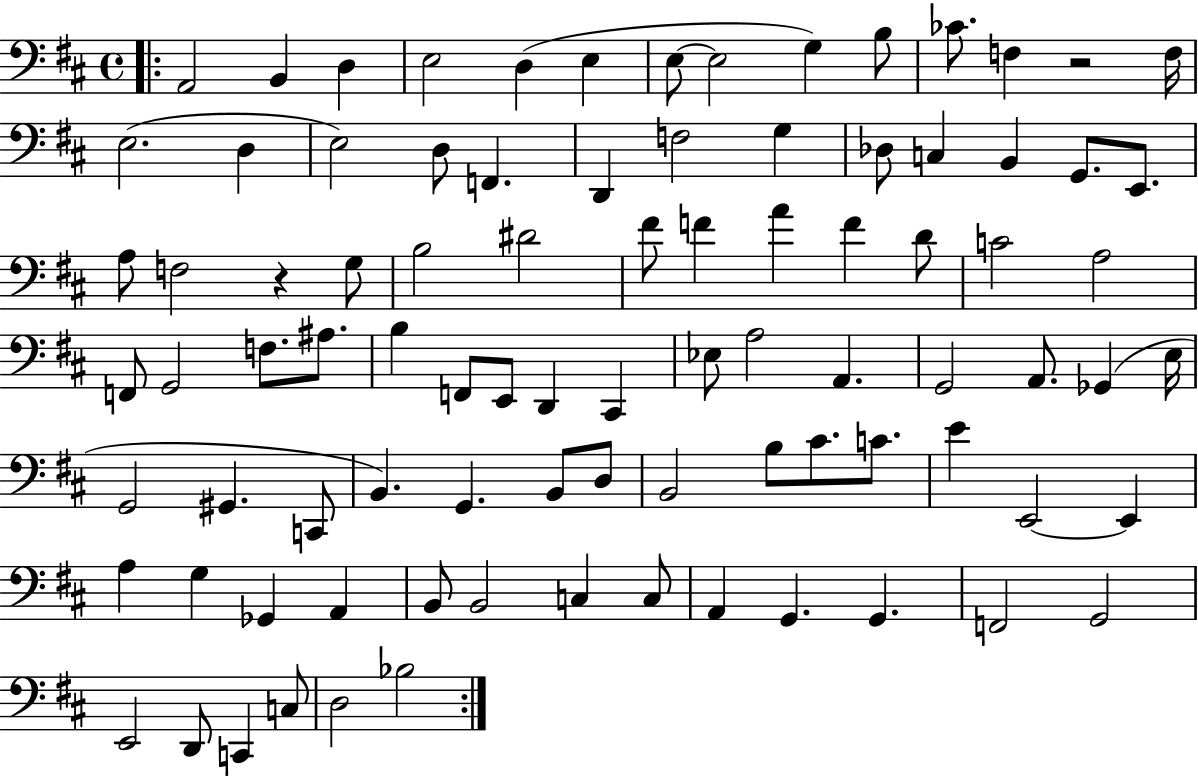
A2/h B2/q D3/q E3/h D3/q E3/q E3/e E3/h G3/q B3/e Cb4/e. F3/q R/h F3/s E3/h. D3/q E3/h D3/e F2/q. D2/q F3/h G3/q Db3/e C3/q B2/q G2/e. E2/e. A3/e F3/h R/q G3/e B3/h D#4/h F#4/e F4/q A4/q F4/q D4/e C4/h A3/h F2/e G2/h F3/e. A#3/e. B3/q F2/e E2/e D2/q C#2/q Eb3/e A3/h A2/q. G2/h A2/e. Gb2/q E3/s G2/h G#2/q. C2/e B2/q. G2/q. B2/e D3/e B2/h B3/e C#4/e. C4/e. E4/q E2/h E2/q A3/q G3/q Gb2/q A2/q B2/e B2/h C3/q C3/e A2/q G2/q. G2/q. F2/h G2/h E2/h D2/e C2/q C3/e D3/h Bb3/h